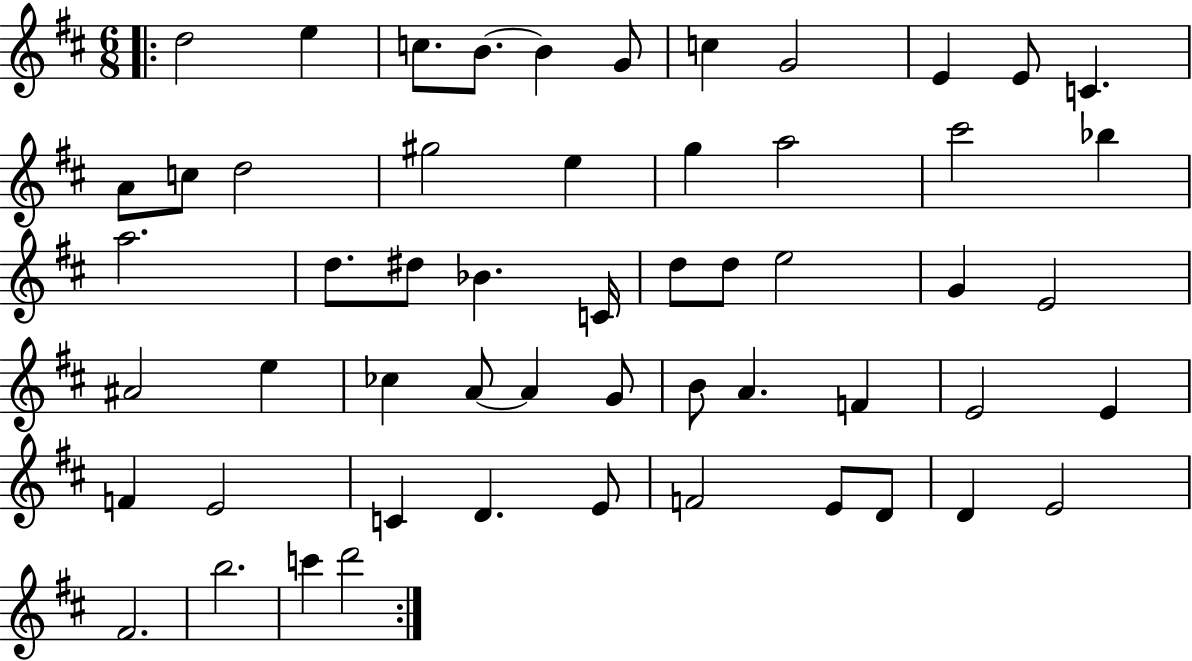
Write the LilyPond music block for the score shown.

{
  \clef treble
  \numericTimeSignature
  \time 6/8
  \key d \major
  \repeat volta 2 { \bar ".|:" d''2 e''4 | c''8. b'8.~ b'4 g'8 | c''4 g'2 | e'4 e'8 c'4. | \break a'8 c''8 d''2 | gis''2 e''4 | g''4 a''2 | cis'''2 bes''4 | \break a''2. | d''8. dis''8 bes'4. c'16 | d''8 d''8 e''2 | g'4 e'2 | \break ais'2 e''4 | ces''4 a'8~ a'4 g'8 | b'8 a'4. f'4 | e'2 e'4 | \break f'4 e'2 | c'4 d'4. e'8 | f'2 e'8 d'8 | d'4 e'2 | \break fis'2. | b''2. | c'''4 d'''2 | }
}